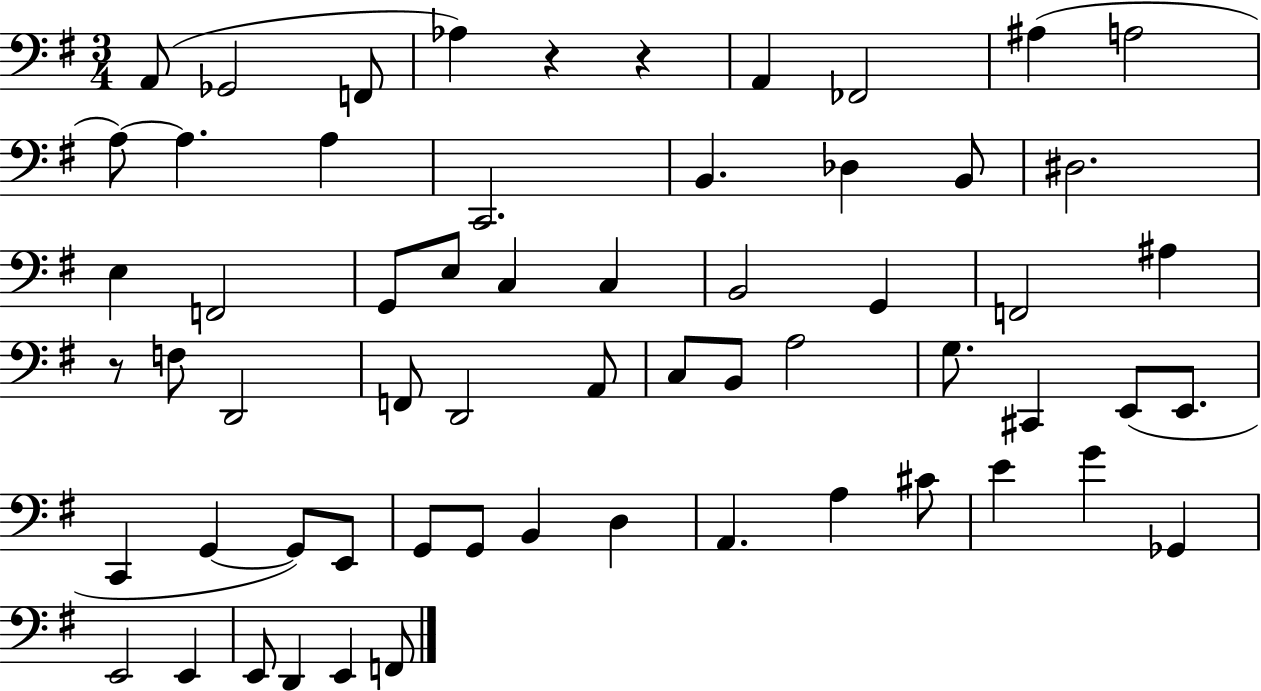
A2/e Gb2/h F2/e Ab3/q R/q R/q A2/q Fb2/h A#3/q A3/h A3/e A3/q. A3/q C2/h. B2/q. Db3/q B2/e D#3/h. E3/q F2/h G2/e E3/e C3/q C3/q B2/h G2/q F2/h A#3/q R/e F3/e D2/h F2/e D2/h A2/e C3/e B2/e A3/h G3/e. C#2/q E2/e E2/e. C2/q G2/q G2/e E2/e G2/e G2/e B2/q D3/q A2/q. A3/q C#4/e E4/q G4/q Gb2/q E2/h E2/q E2/e D2/q E2/q F2/e